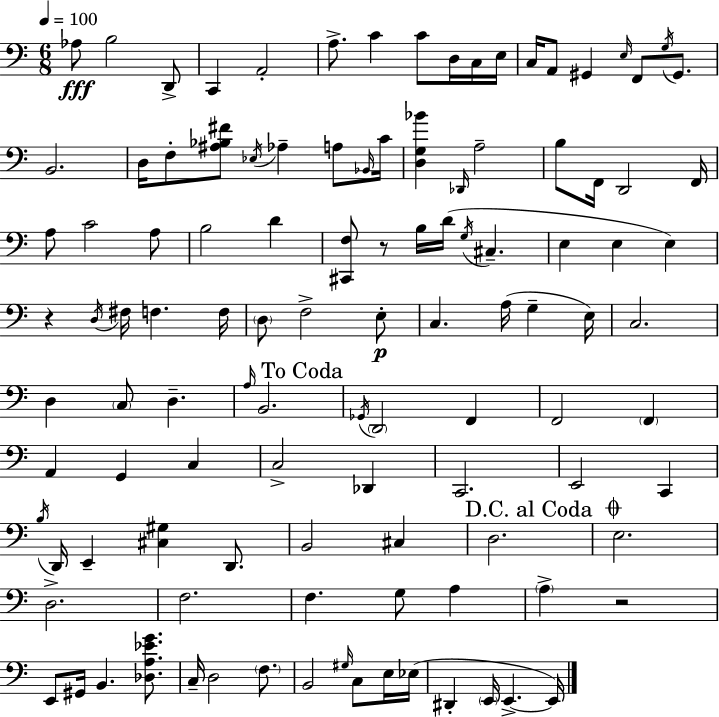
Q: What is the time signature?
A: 6/8